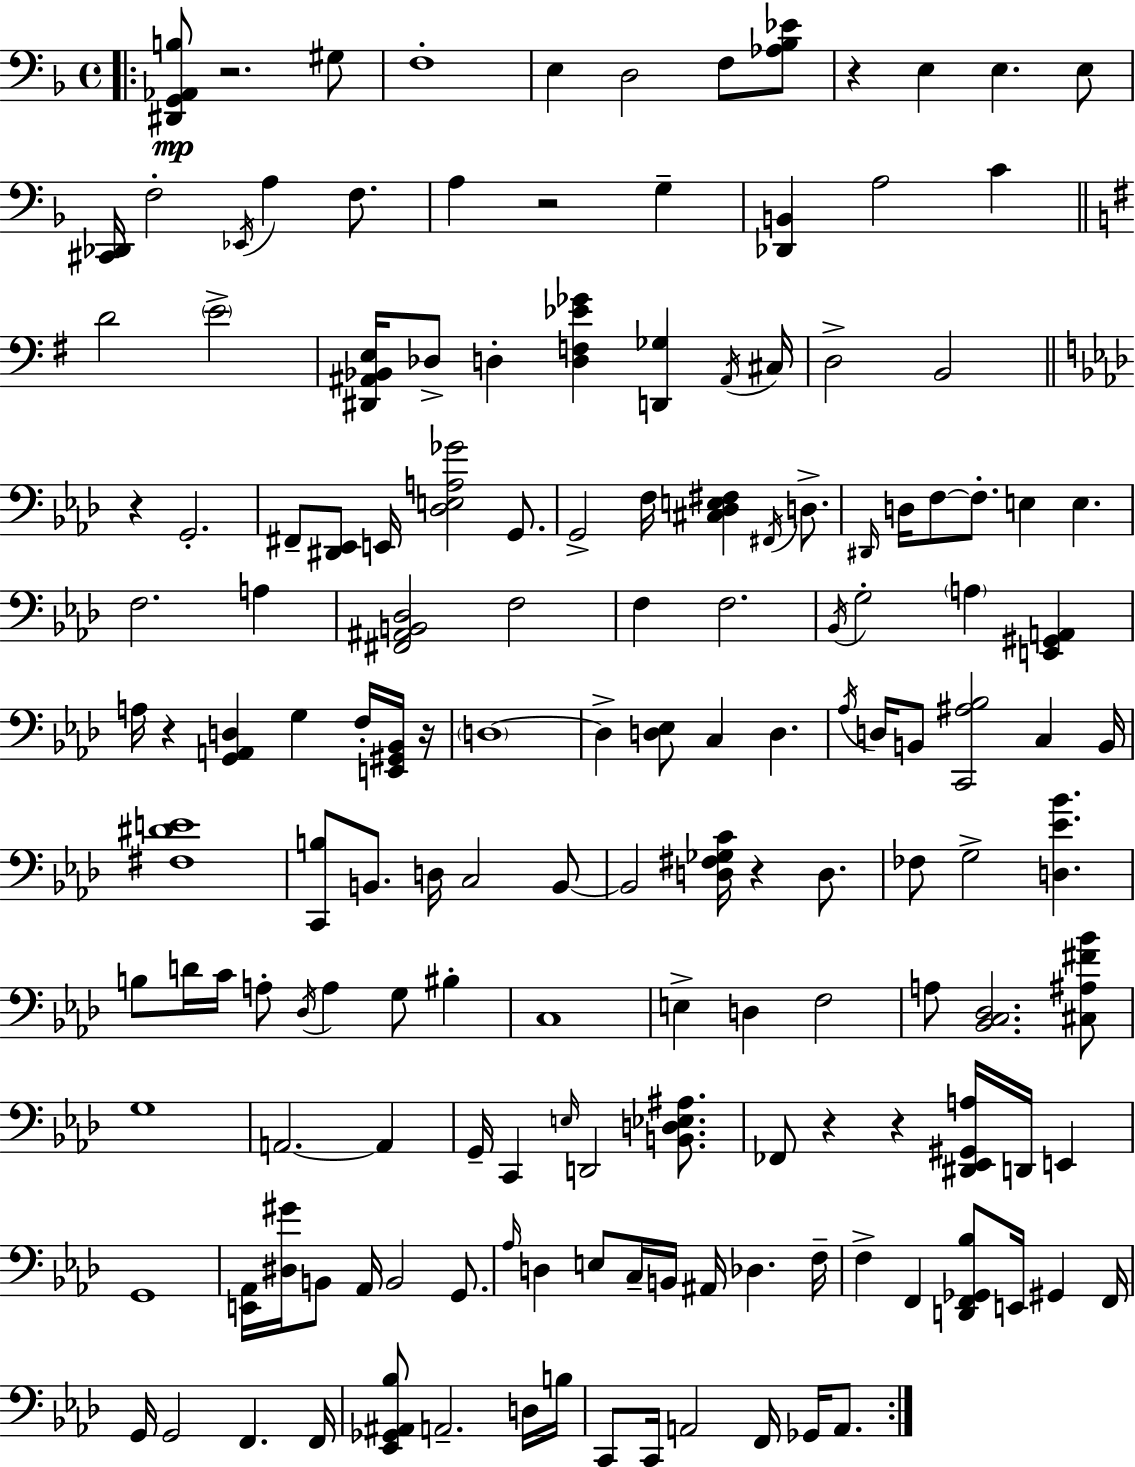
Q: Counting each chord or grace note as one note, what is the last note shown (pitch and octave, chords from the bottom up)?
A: A2